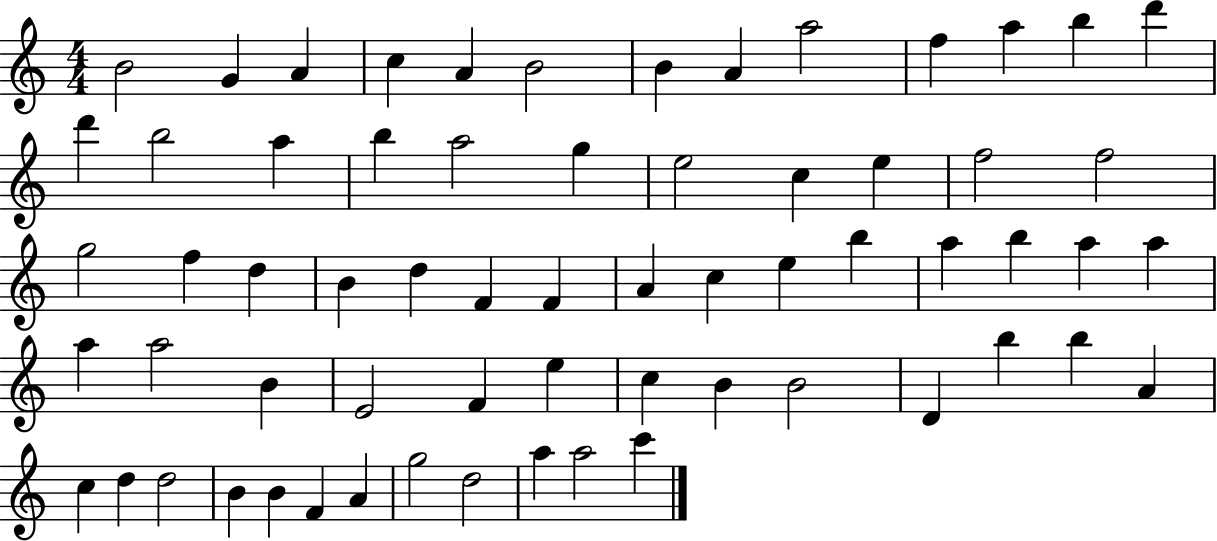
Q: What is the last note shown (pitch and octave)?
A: C6